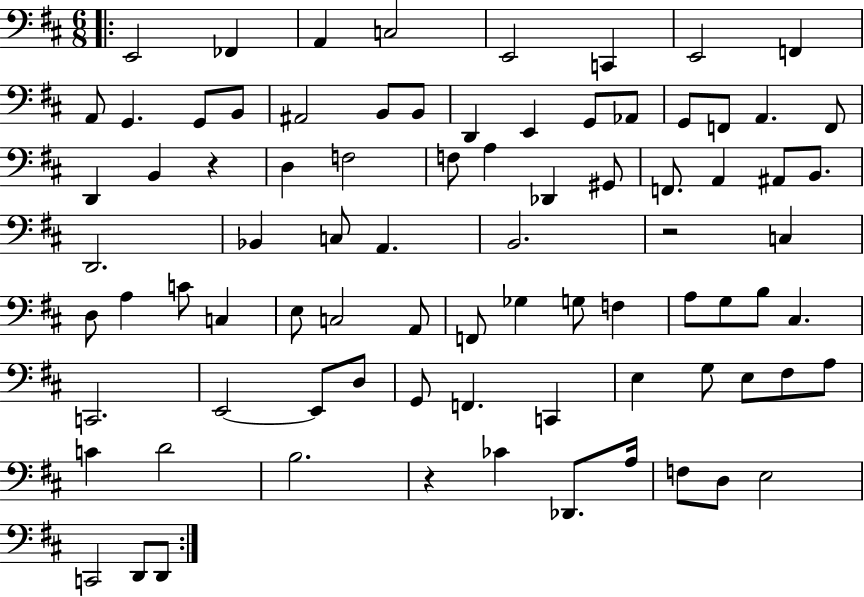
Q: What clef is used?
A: bass